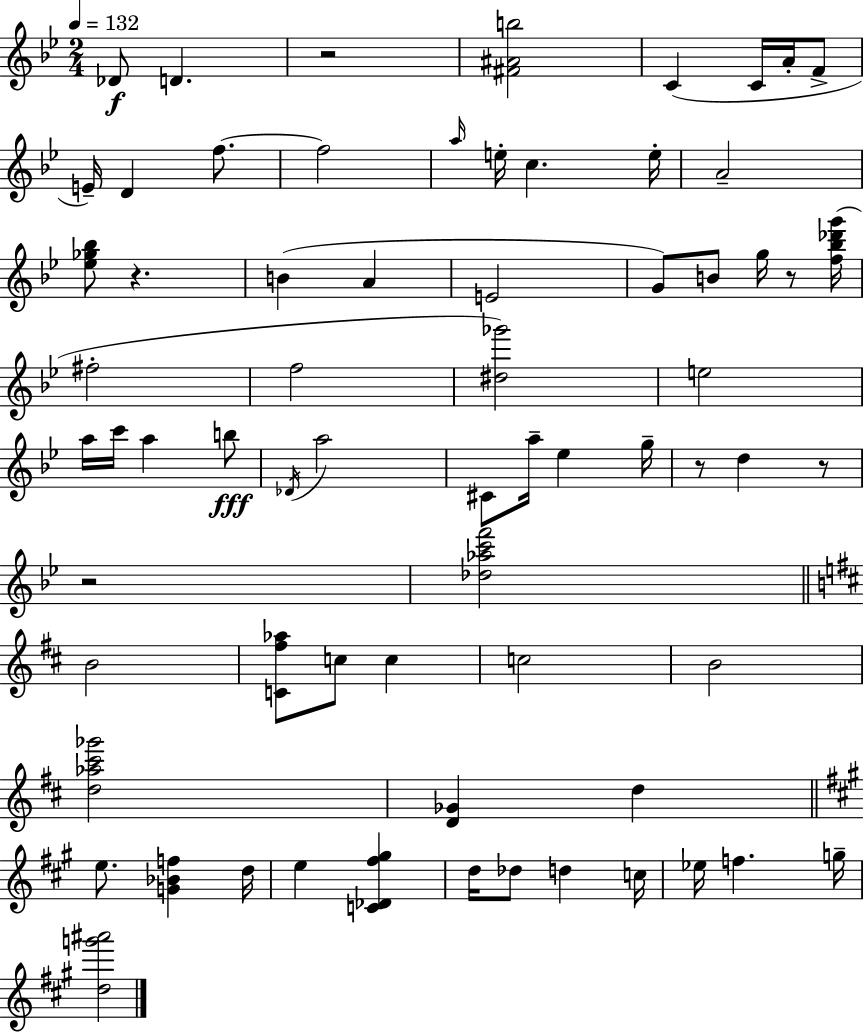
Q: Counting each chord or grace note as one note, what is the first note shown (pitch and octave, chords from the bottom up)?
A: Db4